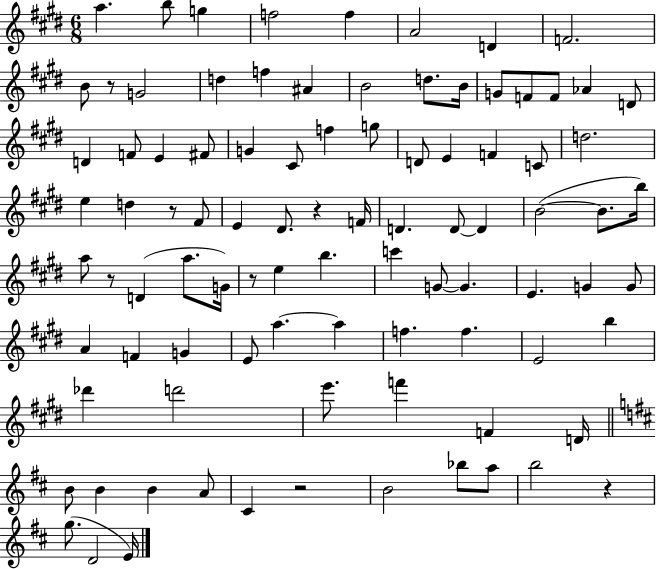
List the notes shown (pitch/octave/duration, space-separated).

A5/q. B5/e G5/q F5/h F5/q A4/h D4/q F4/h. B4/e R/e G4/h D5/q F5/q A#4/q B4/h D5/e. B4/s G4/e F4/e F4/e Ab4/q D4/e D4/q F4/e E4/q F#4/e G4/q C#4/e F5/q G5/e D4/e E4/q F4/q C4/e D5/h. E5/q D5/q R/e F#4/e E4/q D#4/e. R/q F4/s D4/q. D4/e D4/q B4/h B4/e. B5/s A5/e R/e D4/q A5/e. G4/s R/e E5/q B5/q. C6/q G4/e G4/q. E4/q. G4/q G4/e A4/q F4/q G4/q E4/e A5/q. A5/q F5/q. F5/q. E4/h B5/q Db6/q D6/h E6/e. F6/q F4/q D4/s B4/e B4/q B4/q A4/e C#4/q R/h B4/h Bb5/e A5/e B5/h R/q G5/e. D4/h E4/s